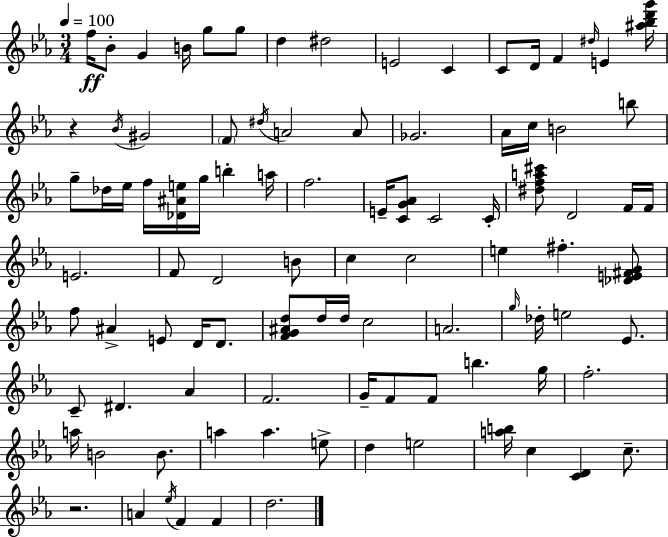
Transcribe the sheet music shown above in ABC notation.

X:1
T:
M:3/4
L:1/8
Q:1/4=100
K:Cm
!ff!f/2 .B G2 =B/2 g g | d2 ^d4 | =E4 C2 | C D/2 F2 {^d/2} =E2 [^ab=d'g']/2 |
z2 {/B/2} ^G4 | F {/^d/2} =A4 =A | _G6 | A/2 c/2 =B4 =b |
!tenuto!g _d/2 e/2 f/2 [_D^A=e]/2 g/2 .=b2 =a/2 | f6 | !tenuto!=E/2 [CGA] C4 .C/2 | [^df=a^c'] =D4 F/2 F/2 |
=E6 | F D4 =B | c2 c4 | =e2 .^f3 [_D=E^FG] |
f !accent!^A2 =E D/2 D3/2 | [FG^Ad] d/2 d/2 c4 | =A6 | {g/2} ._d/2 =e4 _E3/2 |
!tenuto!C ^D3 A2 | F6 | !tenuto!G/2 F F =b3 g/2 | .f6 |
=a/2 =B4 =B3/2 | =a2 =a3 !accent!=e | d2 =e4 | [=a=b]/2 c2 [CD]2 !tenuto!c3/2 |
z6 | =A2 {/e/2} F2 F2 | d6 |]